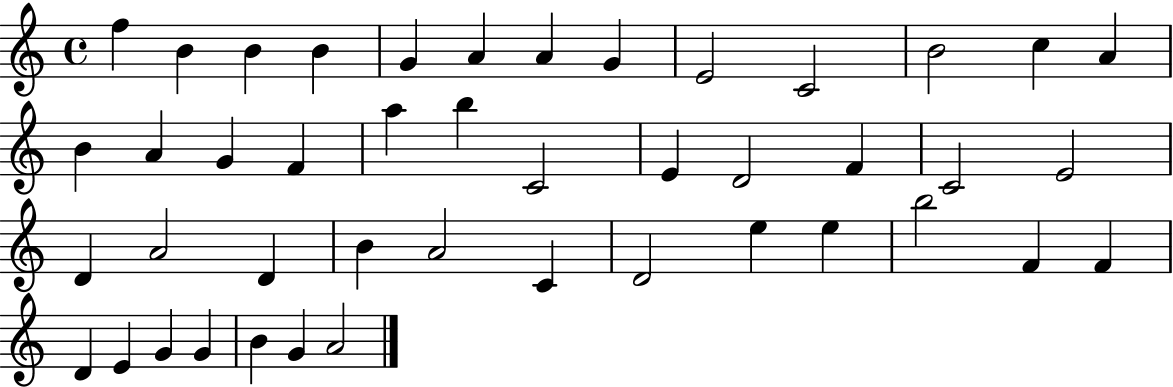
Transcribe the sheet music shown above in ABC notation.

X:1
T:
M:C
L:1/8
K:C
f2 B2 B2 B2 | G2 A2 A2 G2 | E4 C4 | B4 c2 A2 |
B2 A2 G2 F2 | a2 b2 C4 | E2 D4 F2 | C4 E4 |
D2 A4 D2 | B2 A4 C2 | D4 e2 e2 | b4 F2 F2 |
D2 E2 G2 G2 | B2 G2 A4 |]